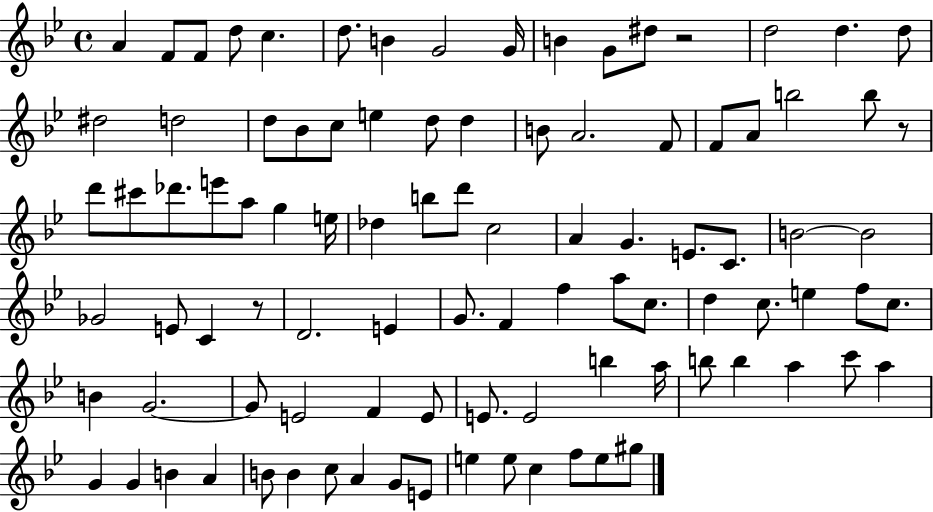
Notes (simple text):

A4/q F4/e F4/e D5/e C5/q. D5/e. B4/q G4/h G4/s B4/q G4/e D#5/e R/h D5/h D5/q. D5/e D#5/h D5/h D5/e Bb4/e C5/e E5/q D5/e D5/q B4/e A4/h. F4/e F4/e A4/e B5/h B5/e R/e D6/e C#6/e Db6/e. E6/e A5/e G5/q E5/s Db5/q B5/e D6/e C5/h A4/q G4/q. E4/e. C4/e. B4/h B4/h Gb4/h E4/e C4/q R/e D4/h. E4/q G4/e. F4/q F5/q A5/e C5/e. D5/q C5/e. E5/q F5/e C5/e. B4/q G4/h. G4/e E4/h F4/q E4/e E4/e. E4/h B5/q A5/s B5/e B5/q A5/q C6/e A5/q G4/q G4/q B4/q A4/q B4/e B4/q C5/e A4/q G4/e E4/e E5/q E5/e C5/q F5/e E5/e G#5/e